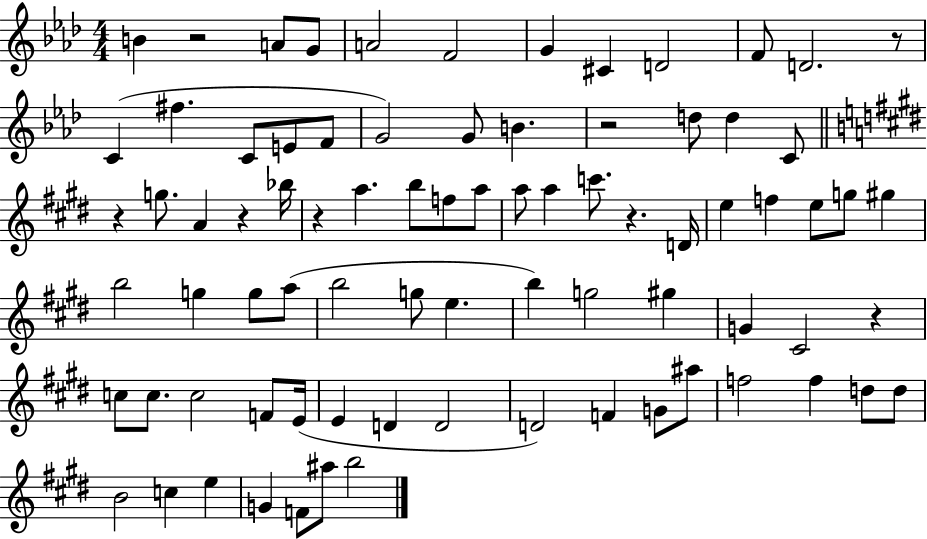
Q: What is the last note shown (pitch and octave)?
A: B5